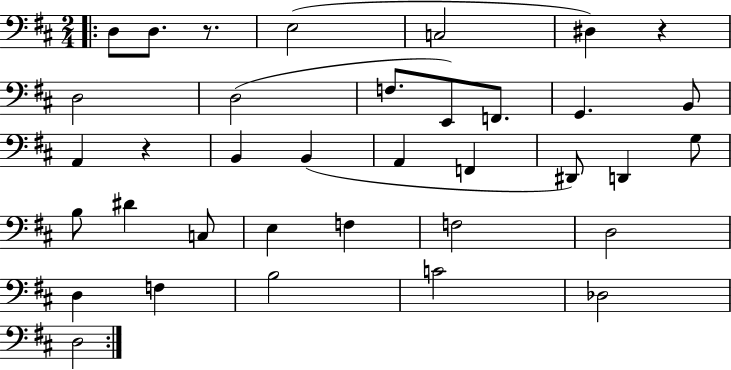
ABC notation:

X:1
T:
M:2/4
L:1/8
K:D clef=bass
|: D, D,3/2 z3/2 | (E,4 | =C,4 | ^D,2) z2 |
D,4 | (D,4 | =F,3/2 E,,) =F,,3/2 | G,,3 B,, |
A,,2 z2 | B,,2 (B,,2 | A,,2 =F,,2 | ^D,,) =D,,2 G, |
B, ^D2 =C, | E,2 =F,2 | =F,4 | D,4 |
D,2 =F,2 | B,4 | =C4 | _D,4 |
D,4 :|